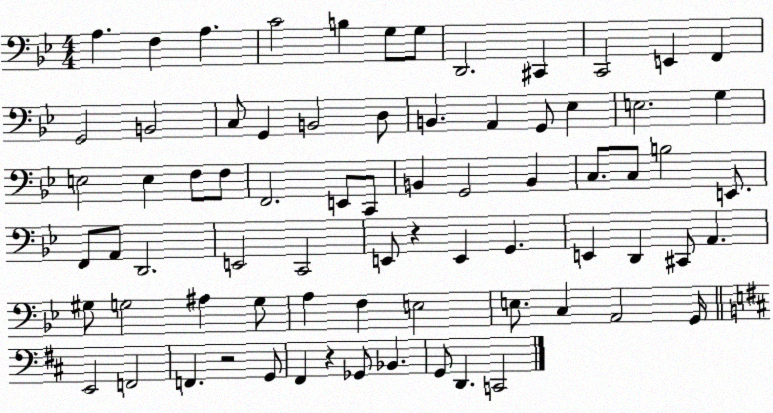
X:1
T:
M:4/4
L:1/8
K:Bb clef=bass
A,3 F,2 A,3 | C4 =B,2 G, G, | D,,6 ^C,,2 | C,,4 =E,,2 F,,2 |
G,,4 =B,,4 | C, G,,2 =B,,4 D, | =B,,3 A,,2 G,, E,2 | =E,6 G,2 |
=E,4 =E,2 F, F, | F,,6 =E,, C,, | =B,,2 G,,4 =B,,2 | C,3/2 C, =B,4 =E,,3/2 |
F,, A,, D,,6 | =E,,4 C,,4 | =E,, z2 =E,,2 G,,3 | =E,,2 D,,2 ^C,, A,,3 |
^G, =G,4 ^A,2 =G, | A,2 F,2 =E,4 | =E,3/2 C,2 A,,4 G,,/2 ||
K:Bm clef=bass
E,,4 =F,,4 | =F,,3 z4 G,, | F,,2 z2 _G,, _B,,3 | G,, D,,3 =C,,4 |]